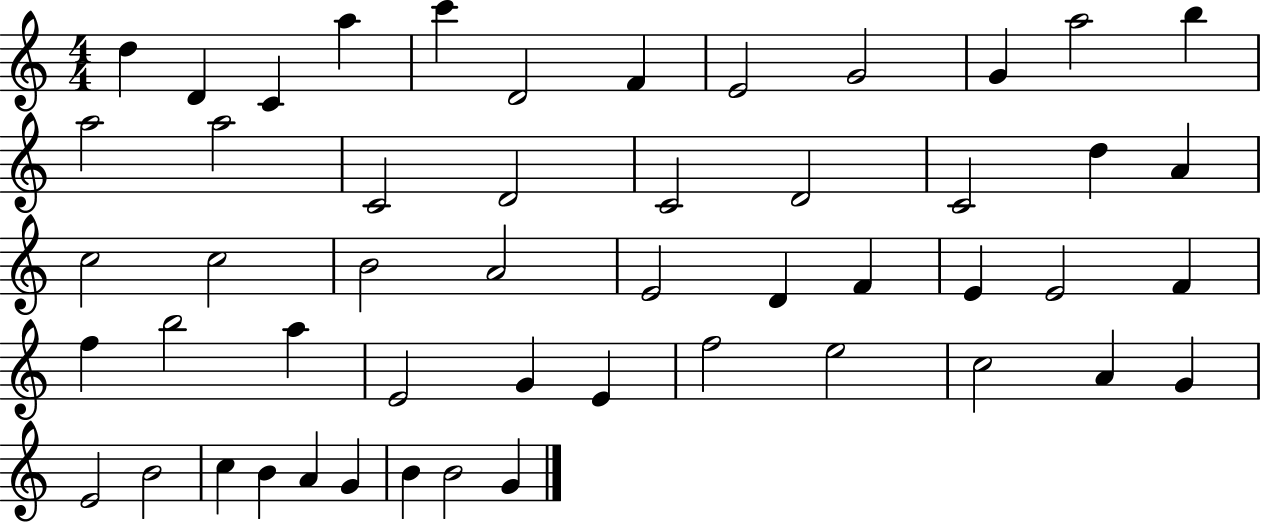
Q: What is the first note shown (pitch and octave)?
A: D5